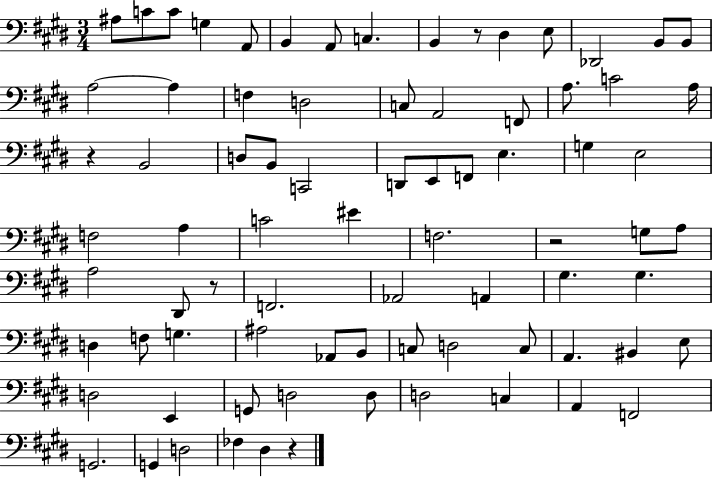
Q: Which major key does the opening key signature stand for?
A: E major